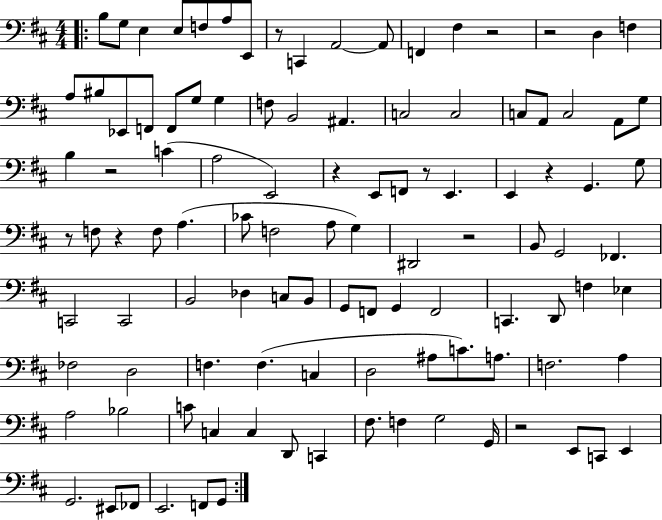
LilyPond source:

{
  \clef bass
  \numericTimeSignature
  \time 4/4
  \key d \major
  \repeat volta 2 { \bar ".|:" b8 g8 e4 e8 f8 a8 e,8 | r8 c,4 a,2~ a,8 | f,4 fis4 r2 | r2 d4 f4 | \break a8 bis8 ees,8 f,8 f,8 g8 g4 | f8 b,2 ais,4. | c2 c2 | c8 a,8 c2 a,8 g8 | \break b4 r2 c'4( | a2 e,2) | r4 e,8 f,8 r8 e,4. | e,4 r4 g,4. g8 | \break r8 f8 r4 f8 a4.( | ces'8 f2 a8 g4) | dis,2 r2 | b,8 g,2 fes,4. | \break c,2 c,2 | b,2 des4 c8 b,8 | g,8 f,8 g,4 f,2 | c,4. d,8 f4 ees4 | \break fes2 d2 | f4. f4.( c4 | d2 ais8 c'8.) a8. | f2. a4 | \break a2 bes2 | c'8 c4 c4 d,8 c,4 | fis8. f4 g2 g,16 | r2 e,8 c,8 e,4 | \break g,2. eis,8 fes,8 | e,2. f,8 g,8 | }
}